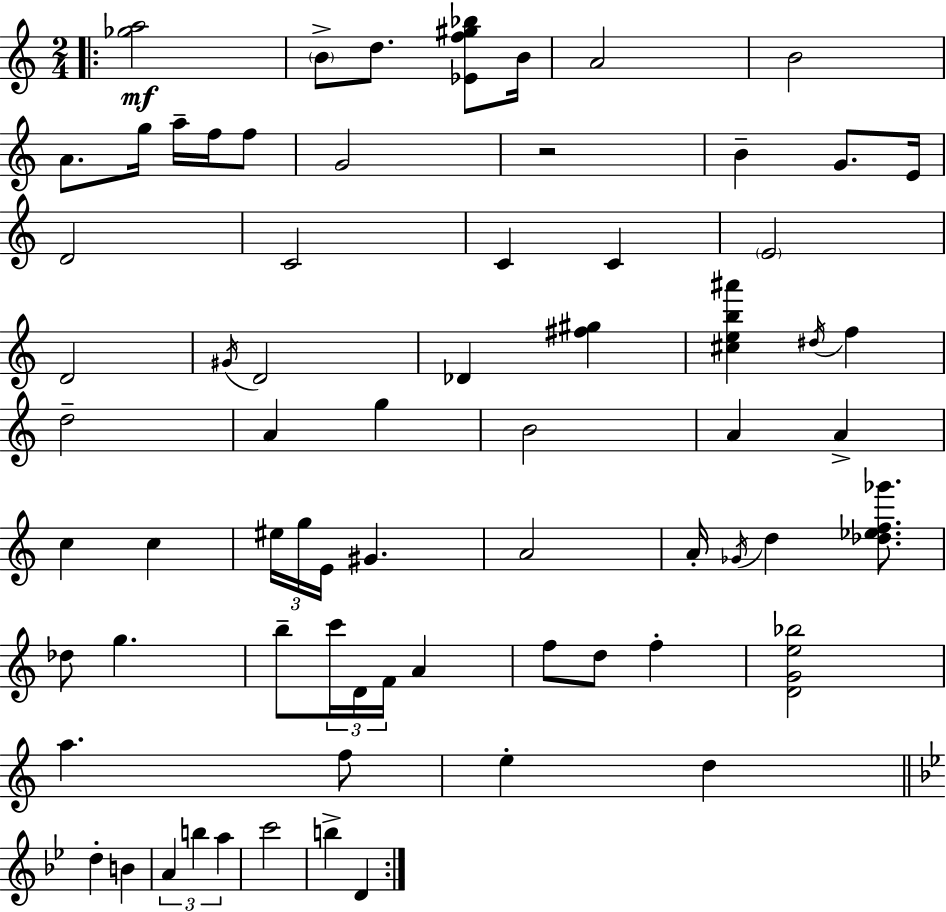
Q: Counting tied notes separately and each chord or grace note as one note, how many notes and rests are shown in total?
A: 70